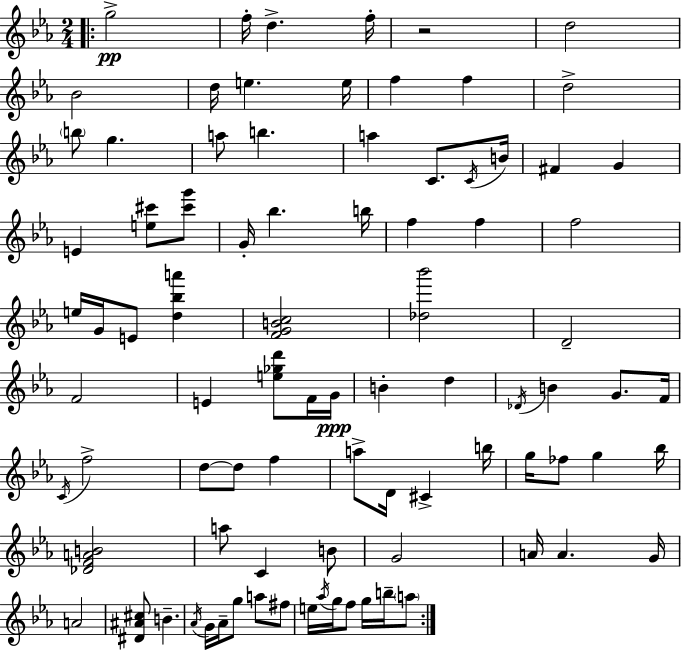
{
  \clef treble
  \numericTimeSignature
  \time 2/4
  \key c \minor
  \repeat volta 2 { \bar ".|:" g''2->\pp | f''16-. d''4.-> f''16-. | r2 | d''2 | \break bes'2 | d''16 e''4. e''16 | f''4 f''4 | d''2-> | \break \parenthesize b''8 g''4. | a''8 b''4. | a''4 c'8. \acciaccatura { c'16 } b'16 | fis'4 g'4 | \break e'4 <e'' cis'''>8 <cis''' g'''>8 | g'16-. bes''4. b''16 | f''4 f''4 | f''2 | \break e''16 g'16 e'8 <d'' bes'' a'''>4 | <f' g' b' c''>2 | <des'' bes'''>2 | d'2-- | \break f'2 | e'4 <e'' ges'' d'''>8 f'16 g'16\ppp | b'4-. d''4 | \acciaccatura { des'16 } b'4 g'8. f'16 | \break \acciaccatura { c'16 } f''2-> | d''8~ d''8 f''4 | a''8-> d'16 cis'4-> b''16 | g''16 fes''8 g''4 bes''16 | \break <des' f' a' b'>2 | a''8 c'4 b'8 | g'2 | a'16 a'4. g'16 | \break a'2 | <dis' ais' cis''>8 b'4.-- | \acciaccatura { aes'16 } g'16 aes'16-- g''8 a''8 fis''8 | e''16 \acciaccatura { aes''16 } g''16 f''8 g''16 b''16-- \parenthesize a''8 | \break }
}